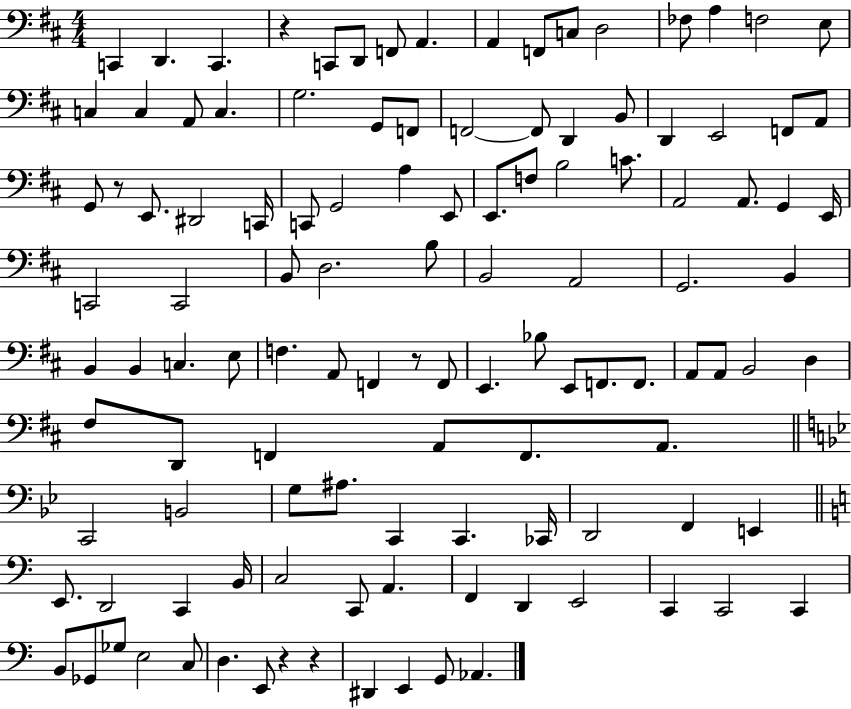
X:1
T:
M:4/4
L:1/8
K:D clef=bass
=C,,2 D,,3 =C,,3 | z2 =C,, D,, =F,, A,,3 | A,,2 =F,, =C, D,4 | _F, A,2 =F,4 E, |
=C,2 =C,2 A,, =C,3 | G,6 G,, =F,, | =F,,4- =F,, D,,2 B,, | D,,2 E,,4 =F,, A,, |
G,, z E,,3/2 ^D,,4 =C,,/2 | =C,, G,,4 A,2 E,, | E,,3/2 =F, B,4 =C3/2 | A,,4 A,,3/2 G,,2 E,,/2 |
=C,,4 =C,,4 | B,, D,6 B, | B,,4 A,,4 | G,,6 B,,2 |
B,,2 B,,2 =C,3 E, | =F,3 A,, =F,,2 z =F,, | E,,3 _B, E,, =F,,3/2 =F,,3/2 | A,, A,, B,,4 D,2 |
F, D,, =F,,2 A,, =F,,3/2 A,,3/2 ||
K:Bb clef=bass
C,,4 =B,,4 | G, ^A,3/2 C,,2 C,,3 _C,,/2 | D,,4 F,,2 =E,,2 ||
K:Am clef=bass
E,,3/2 D,,4 C,,2 B,,/2 | C,4 C,, A,,3 | F,,2 D,,2 E,,4 | C,,2 C,,4 C,,2 |
B,, _G,, _G, E,4 C, | D,3 E,, z2 z2 | ^D,,2 E,,2 G,, _A,,3 |]